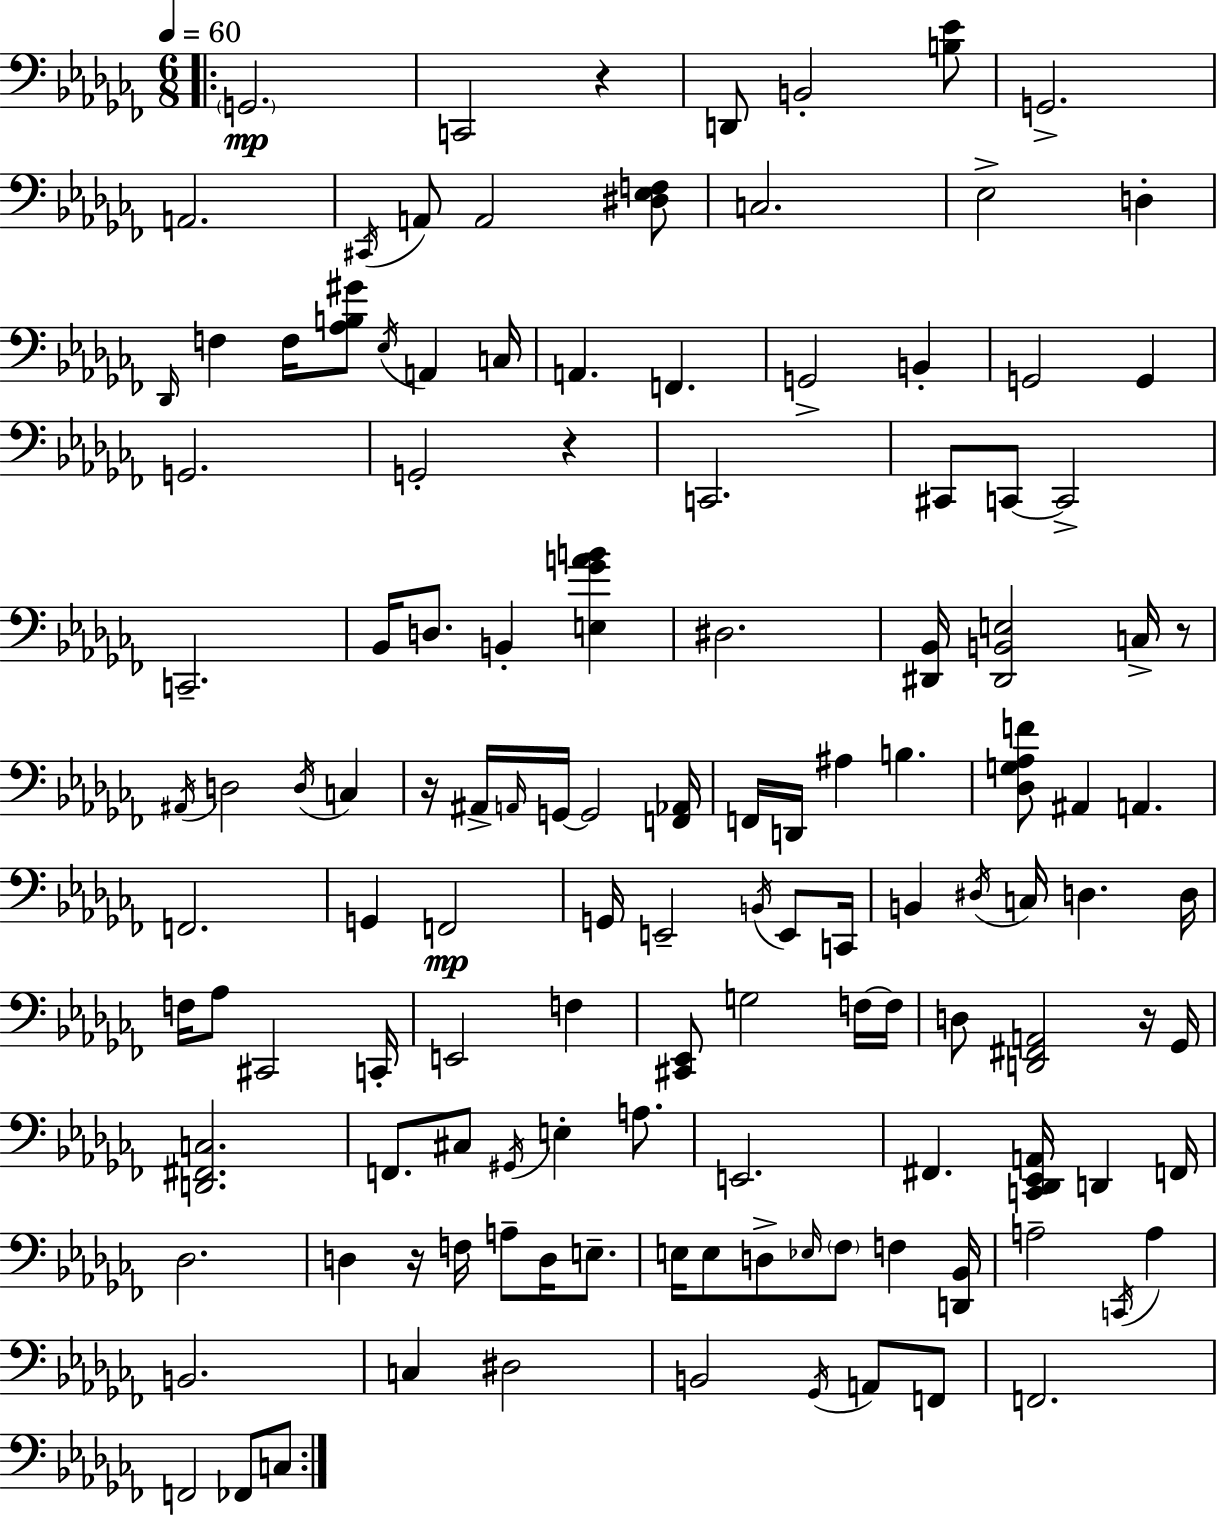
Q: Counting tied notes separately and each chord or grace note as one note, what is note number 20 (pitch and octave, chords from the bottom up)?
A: A2